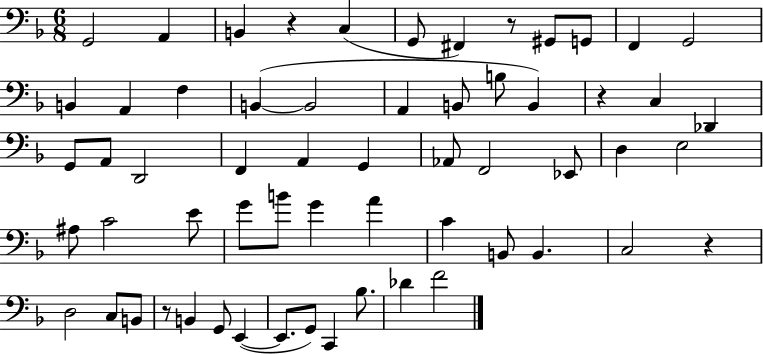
X:1
T:
M:6/8
L:1/8
K:F clef=bass
G,,4 A,,2 | =B,,2 z2 (C,2 | G,, ^F,,2) z ^G,, =G,, | F,,2 G,,4 |
=B,,2 A,,2 F,2 | (=B,,2- =B,,4 | A,,2 =B,, =B, =B,,2) | z2 C,2 _D,,2 |
G,, A,, D,,4 | F,,2 A,,2 G,,2 | _A,, F,,4 _E,, | D,2 E,4 |
^A, C4 E | G =B G2 A2 | C2 =B,, =B,,3 | C,4 z2 |
D,4 C, =B,, | z =B,,2 G,, (E,,2- | E,,3/2 G,,) C,,2 B,3/2 | _D2 F4 |]